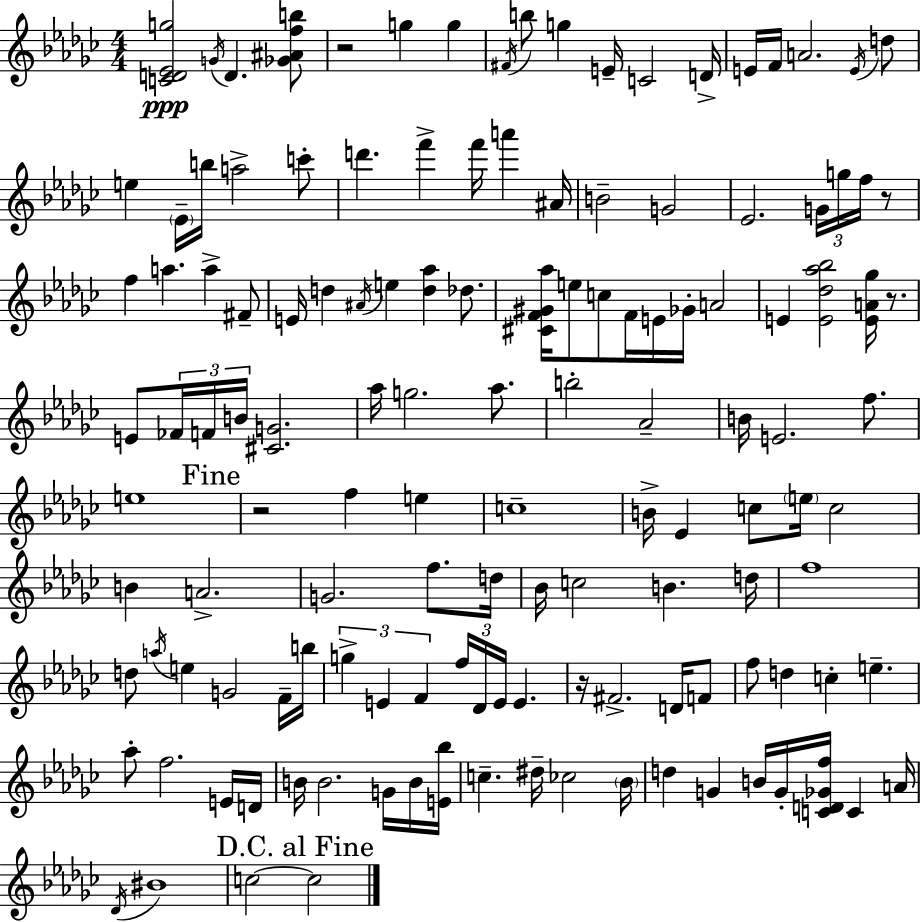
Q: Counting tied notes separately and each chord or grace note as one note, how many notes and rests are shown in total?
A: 134